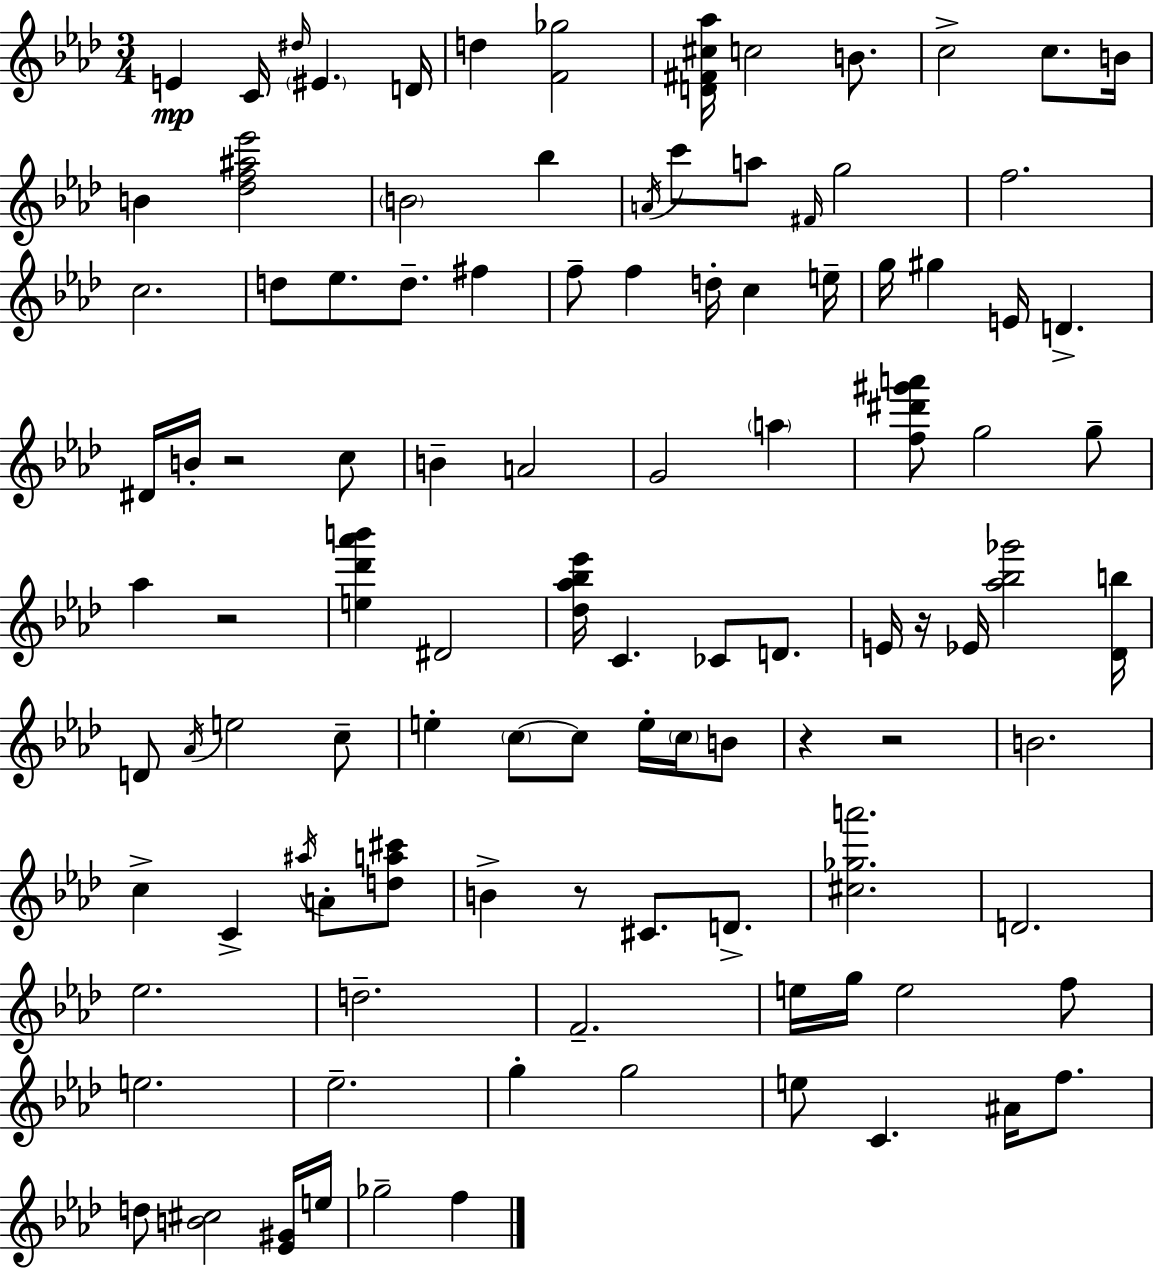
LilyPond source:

{
  \clef treble
  \numericTimeSignature
  \time 3/4
  \key f \minor
  e'4\mp c'16 \grace { dis''16 } \parenthesize eis'4. d'16 | d''4 <f' ges''>2 | <d' fis' cis'' aes''>16 c''2 b'8. | c''2-> c''8. b'16 | \break b'4 <des'' f'' ais'' ees'''>2 | \parenthesize b'2 bes''4 | \acciaccatura { a'16 } c'''8 a''8 \grace { fis'16 } g''2 | f''2. | \break c''2. | d''8 ees''8. d''8.-- fis''4 | f''8-- f''4 d''16-. c''4 e''16-- | g''16 gis''4 e'16 d'4.-> | \break dis'16 b'16-. r2 c''8 | b'4-- a'2 | g'2 \parenthesize a''4 | <f'' dis''' gis''' a'''>8 g''2 g''8-- | \break aes''4 r2 | <e'' des''' aes''' b'''>4 dis'2 | <des'' aes'' bes'' ees'''>16 c'4. ces'8 d'8. | e'16 r16 ees'16 <aes'' bes'' ges'''>2 <des' b''>16 | \break d'8 \acciaccatura { aes'16 } e''2 c''8-- | e''4-. \parenthesize c''8~ c''8 e''16-. \parenthesize c''16 b'8 | r4 r2 | b'2. | \break c''4-> c'4-> \acciaccatura { ais''16 } a'8-. <d'' a'' cis'''>8 | b'4-> r8 cis'8. d'8.-> | <cis'' ges'' a'''>2. | d'2. | \break ees''2. | d''2.-- | f'2.-- | e''16 g''16 e''2 f''8 | \break e''2. | ees''2.-- | g''4-. g''2 | e''8 c'4. ais'16 f''8. | \break d''8 <b' cis''>2 <ees' gis'>16 e''16 | ges''2-- f''4 | \bar "|."
}